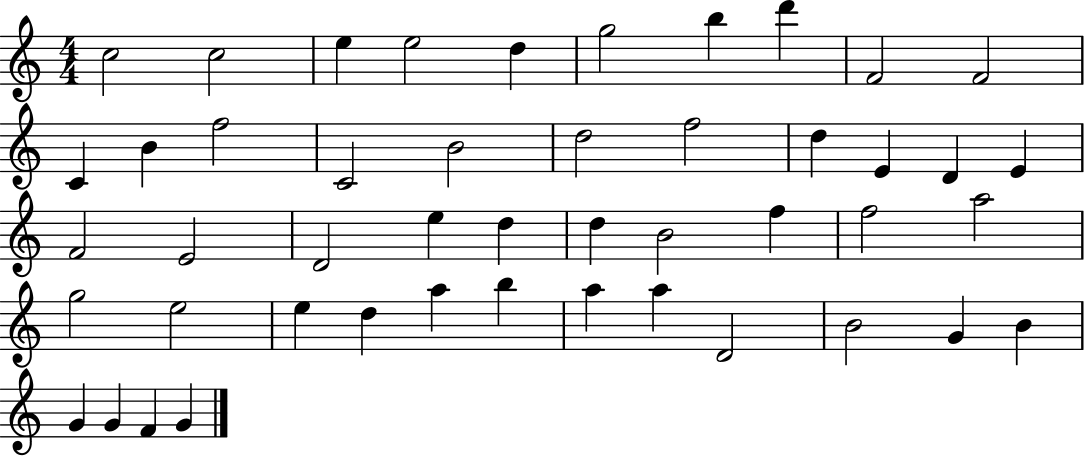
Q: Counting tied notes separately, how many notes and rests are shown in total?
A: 47